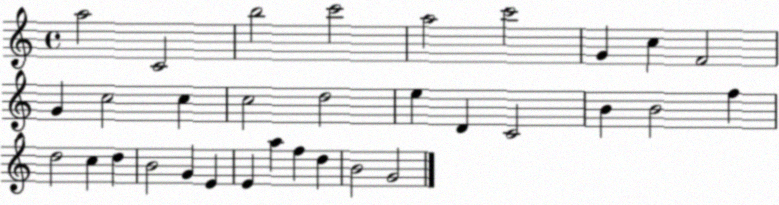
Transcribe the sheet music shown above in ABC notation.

X:1
T:
M:C
L:1/8
K:C
a4 C4 | b4 c'4 | a4 c'4 | G2 c2 F4 |
G2 c4 c2 | c4 d4 | e2 D2 C4 | B2 B4 f2 |
d4 c2 d2 | B4 G2 E2 | E2 a2 f2 d2 | B4 G4 |]